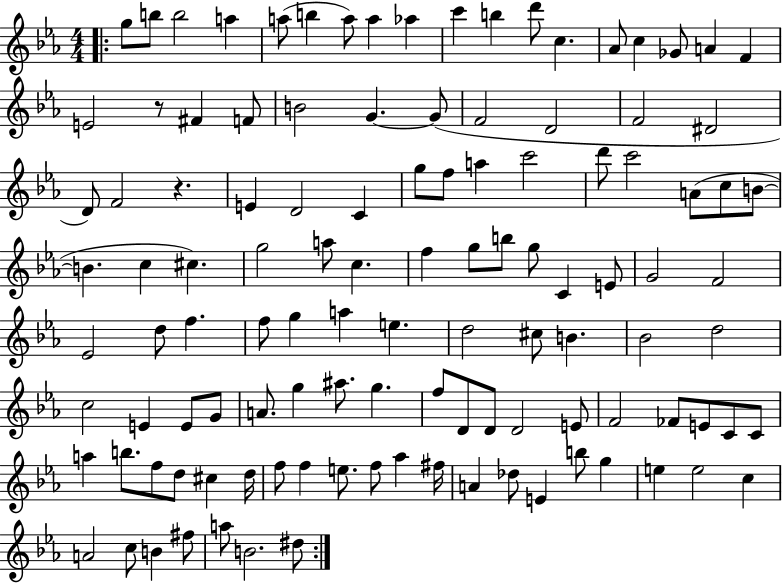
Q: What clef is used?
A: treble